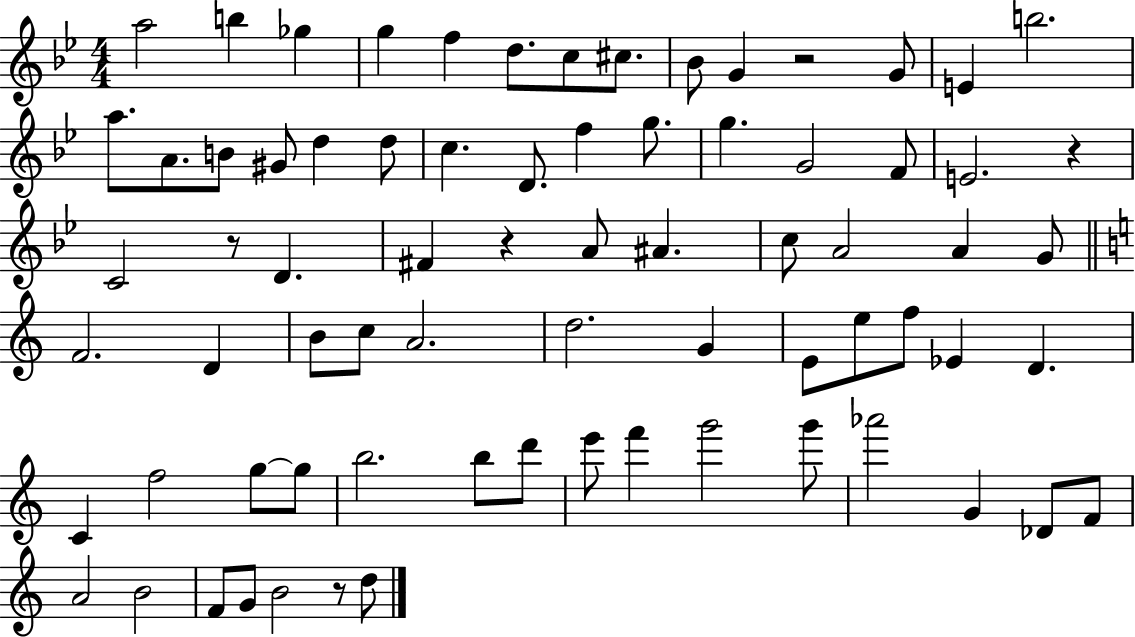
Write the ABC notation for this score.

X:1
T:
M:4/4
L:1/8
K:Bb
a4 =b2 _g2 | g2 f2 d3/2 c ^c3/2 | B G2 z4 G | =E2 =b6 |
a3/2 A3/2 =B ^G d2 d | c3 D3/2 f2 g3/2 | g3 G4 F | =E6 z2 |
C4 z D3 | ^F2 z2 A ^A3 | c A4 A2 G ||
K:Am
F6 D2 | B c A6 | d6 G2 | E e f _E2 D3 |
C2 f4 g- g | b6 b d' | e' f'2 g'4 g' | _a'4 G2 _D F |
A4 B4 | F G B4 z d |]